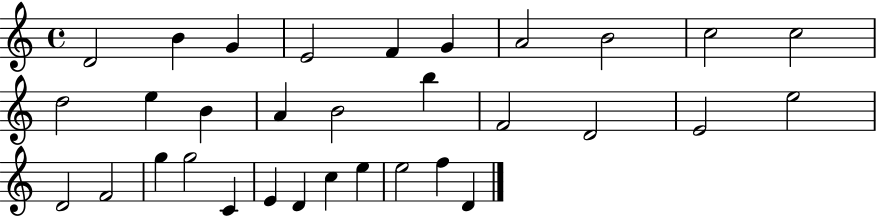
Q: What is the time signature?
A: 4/4